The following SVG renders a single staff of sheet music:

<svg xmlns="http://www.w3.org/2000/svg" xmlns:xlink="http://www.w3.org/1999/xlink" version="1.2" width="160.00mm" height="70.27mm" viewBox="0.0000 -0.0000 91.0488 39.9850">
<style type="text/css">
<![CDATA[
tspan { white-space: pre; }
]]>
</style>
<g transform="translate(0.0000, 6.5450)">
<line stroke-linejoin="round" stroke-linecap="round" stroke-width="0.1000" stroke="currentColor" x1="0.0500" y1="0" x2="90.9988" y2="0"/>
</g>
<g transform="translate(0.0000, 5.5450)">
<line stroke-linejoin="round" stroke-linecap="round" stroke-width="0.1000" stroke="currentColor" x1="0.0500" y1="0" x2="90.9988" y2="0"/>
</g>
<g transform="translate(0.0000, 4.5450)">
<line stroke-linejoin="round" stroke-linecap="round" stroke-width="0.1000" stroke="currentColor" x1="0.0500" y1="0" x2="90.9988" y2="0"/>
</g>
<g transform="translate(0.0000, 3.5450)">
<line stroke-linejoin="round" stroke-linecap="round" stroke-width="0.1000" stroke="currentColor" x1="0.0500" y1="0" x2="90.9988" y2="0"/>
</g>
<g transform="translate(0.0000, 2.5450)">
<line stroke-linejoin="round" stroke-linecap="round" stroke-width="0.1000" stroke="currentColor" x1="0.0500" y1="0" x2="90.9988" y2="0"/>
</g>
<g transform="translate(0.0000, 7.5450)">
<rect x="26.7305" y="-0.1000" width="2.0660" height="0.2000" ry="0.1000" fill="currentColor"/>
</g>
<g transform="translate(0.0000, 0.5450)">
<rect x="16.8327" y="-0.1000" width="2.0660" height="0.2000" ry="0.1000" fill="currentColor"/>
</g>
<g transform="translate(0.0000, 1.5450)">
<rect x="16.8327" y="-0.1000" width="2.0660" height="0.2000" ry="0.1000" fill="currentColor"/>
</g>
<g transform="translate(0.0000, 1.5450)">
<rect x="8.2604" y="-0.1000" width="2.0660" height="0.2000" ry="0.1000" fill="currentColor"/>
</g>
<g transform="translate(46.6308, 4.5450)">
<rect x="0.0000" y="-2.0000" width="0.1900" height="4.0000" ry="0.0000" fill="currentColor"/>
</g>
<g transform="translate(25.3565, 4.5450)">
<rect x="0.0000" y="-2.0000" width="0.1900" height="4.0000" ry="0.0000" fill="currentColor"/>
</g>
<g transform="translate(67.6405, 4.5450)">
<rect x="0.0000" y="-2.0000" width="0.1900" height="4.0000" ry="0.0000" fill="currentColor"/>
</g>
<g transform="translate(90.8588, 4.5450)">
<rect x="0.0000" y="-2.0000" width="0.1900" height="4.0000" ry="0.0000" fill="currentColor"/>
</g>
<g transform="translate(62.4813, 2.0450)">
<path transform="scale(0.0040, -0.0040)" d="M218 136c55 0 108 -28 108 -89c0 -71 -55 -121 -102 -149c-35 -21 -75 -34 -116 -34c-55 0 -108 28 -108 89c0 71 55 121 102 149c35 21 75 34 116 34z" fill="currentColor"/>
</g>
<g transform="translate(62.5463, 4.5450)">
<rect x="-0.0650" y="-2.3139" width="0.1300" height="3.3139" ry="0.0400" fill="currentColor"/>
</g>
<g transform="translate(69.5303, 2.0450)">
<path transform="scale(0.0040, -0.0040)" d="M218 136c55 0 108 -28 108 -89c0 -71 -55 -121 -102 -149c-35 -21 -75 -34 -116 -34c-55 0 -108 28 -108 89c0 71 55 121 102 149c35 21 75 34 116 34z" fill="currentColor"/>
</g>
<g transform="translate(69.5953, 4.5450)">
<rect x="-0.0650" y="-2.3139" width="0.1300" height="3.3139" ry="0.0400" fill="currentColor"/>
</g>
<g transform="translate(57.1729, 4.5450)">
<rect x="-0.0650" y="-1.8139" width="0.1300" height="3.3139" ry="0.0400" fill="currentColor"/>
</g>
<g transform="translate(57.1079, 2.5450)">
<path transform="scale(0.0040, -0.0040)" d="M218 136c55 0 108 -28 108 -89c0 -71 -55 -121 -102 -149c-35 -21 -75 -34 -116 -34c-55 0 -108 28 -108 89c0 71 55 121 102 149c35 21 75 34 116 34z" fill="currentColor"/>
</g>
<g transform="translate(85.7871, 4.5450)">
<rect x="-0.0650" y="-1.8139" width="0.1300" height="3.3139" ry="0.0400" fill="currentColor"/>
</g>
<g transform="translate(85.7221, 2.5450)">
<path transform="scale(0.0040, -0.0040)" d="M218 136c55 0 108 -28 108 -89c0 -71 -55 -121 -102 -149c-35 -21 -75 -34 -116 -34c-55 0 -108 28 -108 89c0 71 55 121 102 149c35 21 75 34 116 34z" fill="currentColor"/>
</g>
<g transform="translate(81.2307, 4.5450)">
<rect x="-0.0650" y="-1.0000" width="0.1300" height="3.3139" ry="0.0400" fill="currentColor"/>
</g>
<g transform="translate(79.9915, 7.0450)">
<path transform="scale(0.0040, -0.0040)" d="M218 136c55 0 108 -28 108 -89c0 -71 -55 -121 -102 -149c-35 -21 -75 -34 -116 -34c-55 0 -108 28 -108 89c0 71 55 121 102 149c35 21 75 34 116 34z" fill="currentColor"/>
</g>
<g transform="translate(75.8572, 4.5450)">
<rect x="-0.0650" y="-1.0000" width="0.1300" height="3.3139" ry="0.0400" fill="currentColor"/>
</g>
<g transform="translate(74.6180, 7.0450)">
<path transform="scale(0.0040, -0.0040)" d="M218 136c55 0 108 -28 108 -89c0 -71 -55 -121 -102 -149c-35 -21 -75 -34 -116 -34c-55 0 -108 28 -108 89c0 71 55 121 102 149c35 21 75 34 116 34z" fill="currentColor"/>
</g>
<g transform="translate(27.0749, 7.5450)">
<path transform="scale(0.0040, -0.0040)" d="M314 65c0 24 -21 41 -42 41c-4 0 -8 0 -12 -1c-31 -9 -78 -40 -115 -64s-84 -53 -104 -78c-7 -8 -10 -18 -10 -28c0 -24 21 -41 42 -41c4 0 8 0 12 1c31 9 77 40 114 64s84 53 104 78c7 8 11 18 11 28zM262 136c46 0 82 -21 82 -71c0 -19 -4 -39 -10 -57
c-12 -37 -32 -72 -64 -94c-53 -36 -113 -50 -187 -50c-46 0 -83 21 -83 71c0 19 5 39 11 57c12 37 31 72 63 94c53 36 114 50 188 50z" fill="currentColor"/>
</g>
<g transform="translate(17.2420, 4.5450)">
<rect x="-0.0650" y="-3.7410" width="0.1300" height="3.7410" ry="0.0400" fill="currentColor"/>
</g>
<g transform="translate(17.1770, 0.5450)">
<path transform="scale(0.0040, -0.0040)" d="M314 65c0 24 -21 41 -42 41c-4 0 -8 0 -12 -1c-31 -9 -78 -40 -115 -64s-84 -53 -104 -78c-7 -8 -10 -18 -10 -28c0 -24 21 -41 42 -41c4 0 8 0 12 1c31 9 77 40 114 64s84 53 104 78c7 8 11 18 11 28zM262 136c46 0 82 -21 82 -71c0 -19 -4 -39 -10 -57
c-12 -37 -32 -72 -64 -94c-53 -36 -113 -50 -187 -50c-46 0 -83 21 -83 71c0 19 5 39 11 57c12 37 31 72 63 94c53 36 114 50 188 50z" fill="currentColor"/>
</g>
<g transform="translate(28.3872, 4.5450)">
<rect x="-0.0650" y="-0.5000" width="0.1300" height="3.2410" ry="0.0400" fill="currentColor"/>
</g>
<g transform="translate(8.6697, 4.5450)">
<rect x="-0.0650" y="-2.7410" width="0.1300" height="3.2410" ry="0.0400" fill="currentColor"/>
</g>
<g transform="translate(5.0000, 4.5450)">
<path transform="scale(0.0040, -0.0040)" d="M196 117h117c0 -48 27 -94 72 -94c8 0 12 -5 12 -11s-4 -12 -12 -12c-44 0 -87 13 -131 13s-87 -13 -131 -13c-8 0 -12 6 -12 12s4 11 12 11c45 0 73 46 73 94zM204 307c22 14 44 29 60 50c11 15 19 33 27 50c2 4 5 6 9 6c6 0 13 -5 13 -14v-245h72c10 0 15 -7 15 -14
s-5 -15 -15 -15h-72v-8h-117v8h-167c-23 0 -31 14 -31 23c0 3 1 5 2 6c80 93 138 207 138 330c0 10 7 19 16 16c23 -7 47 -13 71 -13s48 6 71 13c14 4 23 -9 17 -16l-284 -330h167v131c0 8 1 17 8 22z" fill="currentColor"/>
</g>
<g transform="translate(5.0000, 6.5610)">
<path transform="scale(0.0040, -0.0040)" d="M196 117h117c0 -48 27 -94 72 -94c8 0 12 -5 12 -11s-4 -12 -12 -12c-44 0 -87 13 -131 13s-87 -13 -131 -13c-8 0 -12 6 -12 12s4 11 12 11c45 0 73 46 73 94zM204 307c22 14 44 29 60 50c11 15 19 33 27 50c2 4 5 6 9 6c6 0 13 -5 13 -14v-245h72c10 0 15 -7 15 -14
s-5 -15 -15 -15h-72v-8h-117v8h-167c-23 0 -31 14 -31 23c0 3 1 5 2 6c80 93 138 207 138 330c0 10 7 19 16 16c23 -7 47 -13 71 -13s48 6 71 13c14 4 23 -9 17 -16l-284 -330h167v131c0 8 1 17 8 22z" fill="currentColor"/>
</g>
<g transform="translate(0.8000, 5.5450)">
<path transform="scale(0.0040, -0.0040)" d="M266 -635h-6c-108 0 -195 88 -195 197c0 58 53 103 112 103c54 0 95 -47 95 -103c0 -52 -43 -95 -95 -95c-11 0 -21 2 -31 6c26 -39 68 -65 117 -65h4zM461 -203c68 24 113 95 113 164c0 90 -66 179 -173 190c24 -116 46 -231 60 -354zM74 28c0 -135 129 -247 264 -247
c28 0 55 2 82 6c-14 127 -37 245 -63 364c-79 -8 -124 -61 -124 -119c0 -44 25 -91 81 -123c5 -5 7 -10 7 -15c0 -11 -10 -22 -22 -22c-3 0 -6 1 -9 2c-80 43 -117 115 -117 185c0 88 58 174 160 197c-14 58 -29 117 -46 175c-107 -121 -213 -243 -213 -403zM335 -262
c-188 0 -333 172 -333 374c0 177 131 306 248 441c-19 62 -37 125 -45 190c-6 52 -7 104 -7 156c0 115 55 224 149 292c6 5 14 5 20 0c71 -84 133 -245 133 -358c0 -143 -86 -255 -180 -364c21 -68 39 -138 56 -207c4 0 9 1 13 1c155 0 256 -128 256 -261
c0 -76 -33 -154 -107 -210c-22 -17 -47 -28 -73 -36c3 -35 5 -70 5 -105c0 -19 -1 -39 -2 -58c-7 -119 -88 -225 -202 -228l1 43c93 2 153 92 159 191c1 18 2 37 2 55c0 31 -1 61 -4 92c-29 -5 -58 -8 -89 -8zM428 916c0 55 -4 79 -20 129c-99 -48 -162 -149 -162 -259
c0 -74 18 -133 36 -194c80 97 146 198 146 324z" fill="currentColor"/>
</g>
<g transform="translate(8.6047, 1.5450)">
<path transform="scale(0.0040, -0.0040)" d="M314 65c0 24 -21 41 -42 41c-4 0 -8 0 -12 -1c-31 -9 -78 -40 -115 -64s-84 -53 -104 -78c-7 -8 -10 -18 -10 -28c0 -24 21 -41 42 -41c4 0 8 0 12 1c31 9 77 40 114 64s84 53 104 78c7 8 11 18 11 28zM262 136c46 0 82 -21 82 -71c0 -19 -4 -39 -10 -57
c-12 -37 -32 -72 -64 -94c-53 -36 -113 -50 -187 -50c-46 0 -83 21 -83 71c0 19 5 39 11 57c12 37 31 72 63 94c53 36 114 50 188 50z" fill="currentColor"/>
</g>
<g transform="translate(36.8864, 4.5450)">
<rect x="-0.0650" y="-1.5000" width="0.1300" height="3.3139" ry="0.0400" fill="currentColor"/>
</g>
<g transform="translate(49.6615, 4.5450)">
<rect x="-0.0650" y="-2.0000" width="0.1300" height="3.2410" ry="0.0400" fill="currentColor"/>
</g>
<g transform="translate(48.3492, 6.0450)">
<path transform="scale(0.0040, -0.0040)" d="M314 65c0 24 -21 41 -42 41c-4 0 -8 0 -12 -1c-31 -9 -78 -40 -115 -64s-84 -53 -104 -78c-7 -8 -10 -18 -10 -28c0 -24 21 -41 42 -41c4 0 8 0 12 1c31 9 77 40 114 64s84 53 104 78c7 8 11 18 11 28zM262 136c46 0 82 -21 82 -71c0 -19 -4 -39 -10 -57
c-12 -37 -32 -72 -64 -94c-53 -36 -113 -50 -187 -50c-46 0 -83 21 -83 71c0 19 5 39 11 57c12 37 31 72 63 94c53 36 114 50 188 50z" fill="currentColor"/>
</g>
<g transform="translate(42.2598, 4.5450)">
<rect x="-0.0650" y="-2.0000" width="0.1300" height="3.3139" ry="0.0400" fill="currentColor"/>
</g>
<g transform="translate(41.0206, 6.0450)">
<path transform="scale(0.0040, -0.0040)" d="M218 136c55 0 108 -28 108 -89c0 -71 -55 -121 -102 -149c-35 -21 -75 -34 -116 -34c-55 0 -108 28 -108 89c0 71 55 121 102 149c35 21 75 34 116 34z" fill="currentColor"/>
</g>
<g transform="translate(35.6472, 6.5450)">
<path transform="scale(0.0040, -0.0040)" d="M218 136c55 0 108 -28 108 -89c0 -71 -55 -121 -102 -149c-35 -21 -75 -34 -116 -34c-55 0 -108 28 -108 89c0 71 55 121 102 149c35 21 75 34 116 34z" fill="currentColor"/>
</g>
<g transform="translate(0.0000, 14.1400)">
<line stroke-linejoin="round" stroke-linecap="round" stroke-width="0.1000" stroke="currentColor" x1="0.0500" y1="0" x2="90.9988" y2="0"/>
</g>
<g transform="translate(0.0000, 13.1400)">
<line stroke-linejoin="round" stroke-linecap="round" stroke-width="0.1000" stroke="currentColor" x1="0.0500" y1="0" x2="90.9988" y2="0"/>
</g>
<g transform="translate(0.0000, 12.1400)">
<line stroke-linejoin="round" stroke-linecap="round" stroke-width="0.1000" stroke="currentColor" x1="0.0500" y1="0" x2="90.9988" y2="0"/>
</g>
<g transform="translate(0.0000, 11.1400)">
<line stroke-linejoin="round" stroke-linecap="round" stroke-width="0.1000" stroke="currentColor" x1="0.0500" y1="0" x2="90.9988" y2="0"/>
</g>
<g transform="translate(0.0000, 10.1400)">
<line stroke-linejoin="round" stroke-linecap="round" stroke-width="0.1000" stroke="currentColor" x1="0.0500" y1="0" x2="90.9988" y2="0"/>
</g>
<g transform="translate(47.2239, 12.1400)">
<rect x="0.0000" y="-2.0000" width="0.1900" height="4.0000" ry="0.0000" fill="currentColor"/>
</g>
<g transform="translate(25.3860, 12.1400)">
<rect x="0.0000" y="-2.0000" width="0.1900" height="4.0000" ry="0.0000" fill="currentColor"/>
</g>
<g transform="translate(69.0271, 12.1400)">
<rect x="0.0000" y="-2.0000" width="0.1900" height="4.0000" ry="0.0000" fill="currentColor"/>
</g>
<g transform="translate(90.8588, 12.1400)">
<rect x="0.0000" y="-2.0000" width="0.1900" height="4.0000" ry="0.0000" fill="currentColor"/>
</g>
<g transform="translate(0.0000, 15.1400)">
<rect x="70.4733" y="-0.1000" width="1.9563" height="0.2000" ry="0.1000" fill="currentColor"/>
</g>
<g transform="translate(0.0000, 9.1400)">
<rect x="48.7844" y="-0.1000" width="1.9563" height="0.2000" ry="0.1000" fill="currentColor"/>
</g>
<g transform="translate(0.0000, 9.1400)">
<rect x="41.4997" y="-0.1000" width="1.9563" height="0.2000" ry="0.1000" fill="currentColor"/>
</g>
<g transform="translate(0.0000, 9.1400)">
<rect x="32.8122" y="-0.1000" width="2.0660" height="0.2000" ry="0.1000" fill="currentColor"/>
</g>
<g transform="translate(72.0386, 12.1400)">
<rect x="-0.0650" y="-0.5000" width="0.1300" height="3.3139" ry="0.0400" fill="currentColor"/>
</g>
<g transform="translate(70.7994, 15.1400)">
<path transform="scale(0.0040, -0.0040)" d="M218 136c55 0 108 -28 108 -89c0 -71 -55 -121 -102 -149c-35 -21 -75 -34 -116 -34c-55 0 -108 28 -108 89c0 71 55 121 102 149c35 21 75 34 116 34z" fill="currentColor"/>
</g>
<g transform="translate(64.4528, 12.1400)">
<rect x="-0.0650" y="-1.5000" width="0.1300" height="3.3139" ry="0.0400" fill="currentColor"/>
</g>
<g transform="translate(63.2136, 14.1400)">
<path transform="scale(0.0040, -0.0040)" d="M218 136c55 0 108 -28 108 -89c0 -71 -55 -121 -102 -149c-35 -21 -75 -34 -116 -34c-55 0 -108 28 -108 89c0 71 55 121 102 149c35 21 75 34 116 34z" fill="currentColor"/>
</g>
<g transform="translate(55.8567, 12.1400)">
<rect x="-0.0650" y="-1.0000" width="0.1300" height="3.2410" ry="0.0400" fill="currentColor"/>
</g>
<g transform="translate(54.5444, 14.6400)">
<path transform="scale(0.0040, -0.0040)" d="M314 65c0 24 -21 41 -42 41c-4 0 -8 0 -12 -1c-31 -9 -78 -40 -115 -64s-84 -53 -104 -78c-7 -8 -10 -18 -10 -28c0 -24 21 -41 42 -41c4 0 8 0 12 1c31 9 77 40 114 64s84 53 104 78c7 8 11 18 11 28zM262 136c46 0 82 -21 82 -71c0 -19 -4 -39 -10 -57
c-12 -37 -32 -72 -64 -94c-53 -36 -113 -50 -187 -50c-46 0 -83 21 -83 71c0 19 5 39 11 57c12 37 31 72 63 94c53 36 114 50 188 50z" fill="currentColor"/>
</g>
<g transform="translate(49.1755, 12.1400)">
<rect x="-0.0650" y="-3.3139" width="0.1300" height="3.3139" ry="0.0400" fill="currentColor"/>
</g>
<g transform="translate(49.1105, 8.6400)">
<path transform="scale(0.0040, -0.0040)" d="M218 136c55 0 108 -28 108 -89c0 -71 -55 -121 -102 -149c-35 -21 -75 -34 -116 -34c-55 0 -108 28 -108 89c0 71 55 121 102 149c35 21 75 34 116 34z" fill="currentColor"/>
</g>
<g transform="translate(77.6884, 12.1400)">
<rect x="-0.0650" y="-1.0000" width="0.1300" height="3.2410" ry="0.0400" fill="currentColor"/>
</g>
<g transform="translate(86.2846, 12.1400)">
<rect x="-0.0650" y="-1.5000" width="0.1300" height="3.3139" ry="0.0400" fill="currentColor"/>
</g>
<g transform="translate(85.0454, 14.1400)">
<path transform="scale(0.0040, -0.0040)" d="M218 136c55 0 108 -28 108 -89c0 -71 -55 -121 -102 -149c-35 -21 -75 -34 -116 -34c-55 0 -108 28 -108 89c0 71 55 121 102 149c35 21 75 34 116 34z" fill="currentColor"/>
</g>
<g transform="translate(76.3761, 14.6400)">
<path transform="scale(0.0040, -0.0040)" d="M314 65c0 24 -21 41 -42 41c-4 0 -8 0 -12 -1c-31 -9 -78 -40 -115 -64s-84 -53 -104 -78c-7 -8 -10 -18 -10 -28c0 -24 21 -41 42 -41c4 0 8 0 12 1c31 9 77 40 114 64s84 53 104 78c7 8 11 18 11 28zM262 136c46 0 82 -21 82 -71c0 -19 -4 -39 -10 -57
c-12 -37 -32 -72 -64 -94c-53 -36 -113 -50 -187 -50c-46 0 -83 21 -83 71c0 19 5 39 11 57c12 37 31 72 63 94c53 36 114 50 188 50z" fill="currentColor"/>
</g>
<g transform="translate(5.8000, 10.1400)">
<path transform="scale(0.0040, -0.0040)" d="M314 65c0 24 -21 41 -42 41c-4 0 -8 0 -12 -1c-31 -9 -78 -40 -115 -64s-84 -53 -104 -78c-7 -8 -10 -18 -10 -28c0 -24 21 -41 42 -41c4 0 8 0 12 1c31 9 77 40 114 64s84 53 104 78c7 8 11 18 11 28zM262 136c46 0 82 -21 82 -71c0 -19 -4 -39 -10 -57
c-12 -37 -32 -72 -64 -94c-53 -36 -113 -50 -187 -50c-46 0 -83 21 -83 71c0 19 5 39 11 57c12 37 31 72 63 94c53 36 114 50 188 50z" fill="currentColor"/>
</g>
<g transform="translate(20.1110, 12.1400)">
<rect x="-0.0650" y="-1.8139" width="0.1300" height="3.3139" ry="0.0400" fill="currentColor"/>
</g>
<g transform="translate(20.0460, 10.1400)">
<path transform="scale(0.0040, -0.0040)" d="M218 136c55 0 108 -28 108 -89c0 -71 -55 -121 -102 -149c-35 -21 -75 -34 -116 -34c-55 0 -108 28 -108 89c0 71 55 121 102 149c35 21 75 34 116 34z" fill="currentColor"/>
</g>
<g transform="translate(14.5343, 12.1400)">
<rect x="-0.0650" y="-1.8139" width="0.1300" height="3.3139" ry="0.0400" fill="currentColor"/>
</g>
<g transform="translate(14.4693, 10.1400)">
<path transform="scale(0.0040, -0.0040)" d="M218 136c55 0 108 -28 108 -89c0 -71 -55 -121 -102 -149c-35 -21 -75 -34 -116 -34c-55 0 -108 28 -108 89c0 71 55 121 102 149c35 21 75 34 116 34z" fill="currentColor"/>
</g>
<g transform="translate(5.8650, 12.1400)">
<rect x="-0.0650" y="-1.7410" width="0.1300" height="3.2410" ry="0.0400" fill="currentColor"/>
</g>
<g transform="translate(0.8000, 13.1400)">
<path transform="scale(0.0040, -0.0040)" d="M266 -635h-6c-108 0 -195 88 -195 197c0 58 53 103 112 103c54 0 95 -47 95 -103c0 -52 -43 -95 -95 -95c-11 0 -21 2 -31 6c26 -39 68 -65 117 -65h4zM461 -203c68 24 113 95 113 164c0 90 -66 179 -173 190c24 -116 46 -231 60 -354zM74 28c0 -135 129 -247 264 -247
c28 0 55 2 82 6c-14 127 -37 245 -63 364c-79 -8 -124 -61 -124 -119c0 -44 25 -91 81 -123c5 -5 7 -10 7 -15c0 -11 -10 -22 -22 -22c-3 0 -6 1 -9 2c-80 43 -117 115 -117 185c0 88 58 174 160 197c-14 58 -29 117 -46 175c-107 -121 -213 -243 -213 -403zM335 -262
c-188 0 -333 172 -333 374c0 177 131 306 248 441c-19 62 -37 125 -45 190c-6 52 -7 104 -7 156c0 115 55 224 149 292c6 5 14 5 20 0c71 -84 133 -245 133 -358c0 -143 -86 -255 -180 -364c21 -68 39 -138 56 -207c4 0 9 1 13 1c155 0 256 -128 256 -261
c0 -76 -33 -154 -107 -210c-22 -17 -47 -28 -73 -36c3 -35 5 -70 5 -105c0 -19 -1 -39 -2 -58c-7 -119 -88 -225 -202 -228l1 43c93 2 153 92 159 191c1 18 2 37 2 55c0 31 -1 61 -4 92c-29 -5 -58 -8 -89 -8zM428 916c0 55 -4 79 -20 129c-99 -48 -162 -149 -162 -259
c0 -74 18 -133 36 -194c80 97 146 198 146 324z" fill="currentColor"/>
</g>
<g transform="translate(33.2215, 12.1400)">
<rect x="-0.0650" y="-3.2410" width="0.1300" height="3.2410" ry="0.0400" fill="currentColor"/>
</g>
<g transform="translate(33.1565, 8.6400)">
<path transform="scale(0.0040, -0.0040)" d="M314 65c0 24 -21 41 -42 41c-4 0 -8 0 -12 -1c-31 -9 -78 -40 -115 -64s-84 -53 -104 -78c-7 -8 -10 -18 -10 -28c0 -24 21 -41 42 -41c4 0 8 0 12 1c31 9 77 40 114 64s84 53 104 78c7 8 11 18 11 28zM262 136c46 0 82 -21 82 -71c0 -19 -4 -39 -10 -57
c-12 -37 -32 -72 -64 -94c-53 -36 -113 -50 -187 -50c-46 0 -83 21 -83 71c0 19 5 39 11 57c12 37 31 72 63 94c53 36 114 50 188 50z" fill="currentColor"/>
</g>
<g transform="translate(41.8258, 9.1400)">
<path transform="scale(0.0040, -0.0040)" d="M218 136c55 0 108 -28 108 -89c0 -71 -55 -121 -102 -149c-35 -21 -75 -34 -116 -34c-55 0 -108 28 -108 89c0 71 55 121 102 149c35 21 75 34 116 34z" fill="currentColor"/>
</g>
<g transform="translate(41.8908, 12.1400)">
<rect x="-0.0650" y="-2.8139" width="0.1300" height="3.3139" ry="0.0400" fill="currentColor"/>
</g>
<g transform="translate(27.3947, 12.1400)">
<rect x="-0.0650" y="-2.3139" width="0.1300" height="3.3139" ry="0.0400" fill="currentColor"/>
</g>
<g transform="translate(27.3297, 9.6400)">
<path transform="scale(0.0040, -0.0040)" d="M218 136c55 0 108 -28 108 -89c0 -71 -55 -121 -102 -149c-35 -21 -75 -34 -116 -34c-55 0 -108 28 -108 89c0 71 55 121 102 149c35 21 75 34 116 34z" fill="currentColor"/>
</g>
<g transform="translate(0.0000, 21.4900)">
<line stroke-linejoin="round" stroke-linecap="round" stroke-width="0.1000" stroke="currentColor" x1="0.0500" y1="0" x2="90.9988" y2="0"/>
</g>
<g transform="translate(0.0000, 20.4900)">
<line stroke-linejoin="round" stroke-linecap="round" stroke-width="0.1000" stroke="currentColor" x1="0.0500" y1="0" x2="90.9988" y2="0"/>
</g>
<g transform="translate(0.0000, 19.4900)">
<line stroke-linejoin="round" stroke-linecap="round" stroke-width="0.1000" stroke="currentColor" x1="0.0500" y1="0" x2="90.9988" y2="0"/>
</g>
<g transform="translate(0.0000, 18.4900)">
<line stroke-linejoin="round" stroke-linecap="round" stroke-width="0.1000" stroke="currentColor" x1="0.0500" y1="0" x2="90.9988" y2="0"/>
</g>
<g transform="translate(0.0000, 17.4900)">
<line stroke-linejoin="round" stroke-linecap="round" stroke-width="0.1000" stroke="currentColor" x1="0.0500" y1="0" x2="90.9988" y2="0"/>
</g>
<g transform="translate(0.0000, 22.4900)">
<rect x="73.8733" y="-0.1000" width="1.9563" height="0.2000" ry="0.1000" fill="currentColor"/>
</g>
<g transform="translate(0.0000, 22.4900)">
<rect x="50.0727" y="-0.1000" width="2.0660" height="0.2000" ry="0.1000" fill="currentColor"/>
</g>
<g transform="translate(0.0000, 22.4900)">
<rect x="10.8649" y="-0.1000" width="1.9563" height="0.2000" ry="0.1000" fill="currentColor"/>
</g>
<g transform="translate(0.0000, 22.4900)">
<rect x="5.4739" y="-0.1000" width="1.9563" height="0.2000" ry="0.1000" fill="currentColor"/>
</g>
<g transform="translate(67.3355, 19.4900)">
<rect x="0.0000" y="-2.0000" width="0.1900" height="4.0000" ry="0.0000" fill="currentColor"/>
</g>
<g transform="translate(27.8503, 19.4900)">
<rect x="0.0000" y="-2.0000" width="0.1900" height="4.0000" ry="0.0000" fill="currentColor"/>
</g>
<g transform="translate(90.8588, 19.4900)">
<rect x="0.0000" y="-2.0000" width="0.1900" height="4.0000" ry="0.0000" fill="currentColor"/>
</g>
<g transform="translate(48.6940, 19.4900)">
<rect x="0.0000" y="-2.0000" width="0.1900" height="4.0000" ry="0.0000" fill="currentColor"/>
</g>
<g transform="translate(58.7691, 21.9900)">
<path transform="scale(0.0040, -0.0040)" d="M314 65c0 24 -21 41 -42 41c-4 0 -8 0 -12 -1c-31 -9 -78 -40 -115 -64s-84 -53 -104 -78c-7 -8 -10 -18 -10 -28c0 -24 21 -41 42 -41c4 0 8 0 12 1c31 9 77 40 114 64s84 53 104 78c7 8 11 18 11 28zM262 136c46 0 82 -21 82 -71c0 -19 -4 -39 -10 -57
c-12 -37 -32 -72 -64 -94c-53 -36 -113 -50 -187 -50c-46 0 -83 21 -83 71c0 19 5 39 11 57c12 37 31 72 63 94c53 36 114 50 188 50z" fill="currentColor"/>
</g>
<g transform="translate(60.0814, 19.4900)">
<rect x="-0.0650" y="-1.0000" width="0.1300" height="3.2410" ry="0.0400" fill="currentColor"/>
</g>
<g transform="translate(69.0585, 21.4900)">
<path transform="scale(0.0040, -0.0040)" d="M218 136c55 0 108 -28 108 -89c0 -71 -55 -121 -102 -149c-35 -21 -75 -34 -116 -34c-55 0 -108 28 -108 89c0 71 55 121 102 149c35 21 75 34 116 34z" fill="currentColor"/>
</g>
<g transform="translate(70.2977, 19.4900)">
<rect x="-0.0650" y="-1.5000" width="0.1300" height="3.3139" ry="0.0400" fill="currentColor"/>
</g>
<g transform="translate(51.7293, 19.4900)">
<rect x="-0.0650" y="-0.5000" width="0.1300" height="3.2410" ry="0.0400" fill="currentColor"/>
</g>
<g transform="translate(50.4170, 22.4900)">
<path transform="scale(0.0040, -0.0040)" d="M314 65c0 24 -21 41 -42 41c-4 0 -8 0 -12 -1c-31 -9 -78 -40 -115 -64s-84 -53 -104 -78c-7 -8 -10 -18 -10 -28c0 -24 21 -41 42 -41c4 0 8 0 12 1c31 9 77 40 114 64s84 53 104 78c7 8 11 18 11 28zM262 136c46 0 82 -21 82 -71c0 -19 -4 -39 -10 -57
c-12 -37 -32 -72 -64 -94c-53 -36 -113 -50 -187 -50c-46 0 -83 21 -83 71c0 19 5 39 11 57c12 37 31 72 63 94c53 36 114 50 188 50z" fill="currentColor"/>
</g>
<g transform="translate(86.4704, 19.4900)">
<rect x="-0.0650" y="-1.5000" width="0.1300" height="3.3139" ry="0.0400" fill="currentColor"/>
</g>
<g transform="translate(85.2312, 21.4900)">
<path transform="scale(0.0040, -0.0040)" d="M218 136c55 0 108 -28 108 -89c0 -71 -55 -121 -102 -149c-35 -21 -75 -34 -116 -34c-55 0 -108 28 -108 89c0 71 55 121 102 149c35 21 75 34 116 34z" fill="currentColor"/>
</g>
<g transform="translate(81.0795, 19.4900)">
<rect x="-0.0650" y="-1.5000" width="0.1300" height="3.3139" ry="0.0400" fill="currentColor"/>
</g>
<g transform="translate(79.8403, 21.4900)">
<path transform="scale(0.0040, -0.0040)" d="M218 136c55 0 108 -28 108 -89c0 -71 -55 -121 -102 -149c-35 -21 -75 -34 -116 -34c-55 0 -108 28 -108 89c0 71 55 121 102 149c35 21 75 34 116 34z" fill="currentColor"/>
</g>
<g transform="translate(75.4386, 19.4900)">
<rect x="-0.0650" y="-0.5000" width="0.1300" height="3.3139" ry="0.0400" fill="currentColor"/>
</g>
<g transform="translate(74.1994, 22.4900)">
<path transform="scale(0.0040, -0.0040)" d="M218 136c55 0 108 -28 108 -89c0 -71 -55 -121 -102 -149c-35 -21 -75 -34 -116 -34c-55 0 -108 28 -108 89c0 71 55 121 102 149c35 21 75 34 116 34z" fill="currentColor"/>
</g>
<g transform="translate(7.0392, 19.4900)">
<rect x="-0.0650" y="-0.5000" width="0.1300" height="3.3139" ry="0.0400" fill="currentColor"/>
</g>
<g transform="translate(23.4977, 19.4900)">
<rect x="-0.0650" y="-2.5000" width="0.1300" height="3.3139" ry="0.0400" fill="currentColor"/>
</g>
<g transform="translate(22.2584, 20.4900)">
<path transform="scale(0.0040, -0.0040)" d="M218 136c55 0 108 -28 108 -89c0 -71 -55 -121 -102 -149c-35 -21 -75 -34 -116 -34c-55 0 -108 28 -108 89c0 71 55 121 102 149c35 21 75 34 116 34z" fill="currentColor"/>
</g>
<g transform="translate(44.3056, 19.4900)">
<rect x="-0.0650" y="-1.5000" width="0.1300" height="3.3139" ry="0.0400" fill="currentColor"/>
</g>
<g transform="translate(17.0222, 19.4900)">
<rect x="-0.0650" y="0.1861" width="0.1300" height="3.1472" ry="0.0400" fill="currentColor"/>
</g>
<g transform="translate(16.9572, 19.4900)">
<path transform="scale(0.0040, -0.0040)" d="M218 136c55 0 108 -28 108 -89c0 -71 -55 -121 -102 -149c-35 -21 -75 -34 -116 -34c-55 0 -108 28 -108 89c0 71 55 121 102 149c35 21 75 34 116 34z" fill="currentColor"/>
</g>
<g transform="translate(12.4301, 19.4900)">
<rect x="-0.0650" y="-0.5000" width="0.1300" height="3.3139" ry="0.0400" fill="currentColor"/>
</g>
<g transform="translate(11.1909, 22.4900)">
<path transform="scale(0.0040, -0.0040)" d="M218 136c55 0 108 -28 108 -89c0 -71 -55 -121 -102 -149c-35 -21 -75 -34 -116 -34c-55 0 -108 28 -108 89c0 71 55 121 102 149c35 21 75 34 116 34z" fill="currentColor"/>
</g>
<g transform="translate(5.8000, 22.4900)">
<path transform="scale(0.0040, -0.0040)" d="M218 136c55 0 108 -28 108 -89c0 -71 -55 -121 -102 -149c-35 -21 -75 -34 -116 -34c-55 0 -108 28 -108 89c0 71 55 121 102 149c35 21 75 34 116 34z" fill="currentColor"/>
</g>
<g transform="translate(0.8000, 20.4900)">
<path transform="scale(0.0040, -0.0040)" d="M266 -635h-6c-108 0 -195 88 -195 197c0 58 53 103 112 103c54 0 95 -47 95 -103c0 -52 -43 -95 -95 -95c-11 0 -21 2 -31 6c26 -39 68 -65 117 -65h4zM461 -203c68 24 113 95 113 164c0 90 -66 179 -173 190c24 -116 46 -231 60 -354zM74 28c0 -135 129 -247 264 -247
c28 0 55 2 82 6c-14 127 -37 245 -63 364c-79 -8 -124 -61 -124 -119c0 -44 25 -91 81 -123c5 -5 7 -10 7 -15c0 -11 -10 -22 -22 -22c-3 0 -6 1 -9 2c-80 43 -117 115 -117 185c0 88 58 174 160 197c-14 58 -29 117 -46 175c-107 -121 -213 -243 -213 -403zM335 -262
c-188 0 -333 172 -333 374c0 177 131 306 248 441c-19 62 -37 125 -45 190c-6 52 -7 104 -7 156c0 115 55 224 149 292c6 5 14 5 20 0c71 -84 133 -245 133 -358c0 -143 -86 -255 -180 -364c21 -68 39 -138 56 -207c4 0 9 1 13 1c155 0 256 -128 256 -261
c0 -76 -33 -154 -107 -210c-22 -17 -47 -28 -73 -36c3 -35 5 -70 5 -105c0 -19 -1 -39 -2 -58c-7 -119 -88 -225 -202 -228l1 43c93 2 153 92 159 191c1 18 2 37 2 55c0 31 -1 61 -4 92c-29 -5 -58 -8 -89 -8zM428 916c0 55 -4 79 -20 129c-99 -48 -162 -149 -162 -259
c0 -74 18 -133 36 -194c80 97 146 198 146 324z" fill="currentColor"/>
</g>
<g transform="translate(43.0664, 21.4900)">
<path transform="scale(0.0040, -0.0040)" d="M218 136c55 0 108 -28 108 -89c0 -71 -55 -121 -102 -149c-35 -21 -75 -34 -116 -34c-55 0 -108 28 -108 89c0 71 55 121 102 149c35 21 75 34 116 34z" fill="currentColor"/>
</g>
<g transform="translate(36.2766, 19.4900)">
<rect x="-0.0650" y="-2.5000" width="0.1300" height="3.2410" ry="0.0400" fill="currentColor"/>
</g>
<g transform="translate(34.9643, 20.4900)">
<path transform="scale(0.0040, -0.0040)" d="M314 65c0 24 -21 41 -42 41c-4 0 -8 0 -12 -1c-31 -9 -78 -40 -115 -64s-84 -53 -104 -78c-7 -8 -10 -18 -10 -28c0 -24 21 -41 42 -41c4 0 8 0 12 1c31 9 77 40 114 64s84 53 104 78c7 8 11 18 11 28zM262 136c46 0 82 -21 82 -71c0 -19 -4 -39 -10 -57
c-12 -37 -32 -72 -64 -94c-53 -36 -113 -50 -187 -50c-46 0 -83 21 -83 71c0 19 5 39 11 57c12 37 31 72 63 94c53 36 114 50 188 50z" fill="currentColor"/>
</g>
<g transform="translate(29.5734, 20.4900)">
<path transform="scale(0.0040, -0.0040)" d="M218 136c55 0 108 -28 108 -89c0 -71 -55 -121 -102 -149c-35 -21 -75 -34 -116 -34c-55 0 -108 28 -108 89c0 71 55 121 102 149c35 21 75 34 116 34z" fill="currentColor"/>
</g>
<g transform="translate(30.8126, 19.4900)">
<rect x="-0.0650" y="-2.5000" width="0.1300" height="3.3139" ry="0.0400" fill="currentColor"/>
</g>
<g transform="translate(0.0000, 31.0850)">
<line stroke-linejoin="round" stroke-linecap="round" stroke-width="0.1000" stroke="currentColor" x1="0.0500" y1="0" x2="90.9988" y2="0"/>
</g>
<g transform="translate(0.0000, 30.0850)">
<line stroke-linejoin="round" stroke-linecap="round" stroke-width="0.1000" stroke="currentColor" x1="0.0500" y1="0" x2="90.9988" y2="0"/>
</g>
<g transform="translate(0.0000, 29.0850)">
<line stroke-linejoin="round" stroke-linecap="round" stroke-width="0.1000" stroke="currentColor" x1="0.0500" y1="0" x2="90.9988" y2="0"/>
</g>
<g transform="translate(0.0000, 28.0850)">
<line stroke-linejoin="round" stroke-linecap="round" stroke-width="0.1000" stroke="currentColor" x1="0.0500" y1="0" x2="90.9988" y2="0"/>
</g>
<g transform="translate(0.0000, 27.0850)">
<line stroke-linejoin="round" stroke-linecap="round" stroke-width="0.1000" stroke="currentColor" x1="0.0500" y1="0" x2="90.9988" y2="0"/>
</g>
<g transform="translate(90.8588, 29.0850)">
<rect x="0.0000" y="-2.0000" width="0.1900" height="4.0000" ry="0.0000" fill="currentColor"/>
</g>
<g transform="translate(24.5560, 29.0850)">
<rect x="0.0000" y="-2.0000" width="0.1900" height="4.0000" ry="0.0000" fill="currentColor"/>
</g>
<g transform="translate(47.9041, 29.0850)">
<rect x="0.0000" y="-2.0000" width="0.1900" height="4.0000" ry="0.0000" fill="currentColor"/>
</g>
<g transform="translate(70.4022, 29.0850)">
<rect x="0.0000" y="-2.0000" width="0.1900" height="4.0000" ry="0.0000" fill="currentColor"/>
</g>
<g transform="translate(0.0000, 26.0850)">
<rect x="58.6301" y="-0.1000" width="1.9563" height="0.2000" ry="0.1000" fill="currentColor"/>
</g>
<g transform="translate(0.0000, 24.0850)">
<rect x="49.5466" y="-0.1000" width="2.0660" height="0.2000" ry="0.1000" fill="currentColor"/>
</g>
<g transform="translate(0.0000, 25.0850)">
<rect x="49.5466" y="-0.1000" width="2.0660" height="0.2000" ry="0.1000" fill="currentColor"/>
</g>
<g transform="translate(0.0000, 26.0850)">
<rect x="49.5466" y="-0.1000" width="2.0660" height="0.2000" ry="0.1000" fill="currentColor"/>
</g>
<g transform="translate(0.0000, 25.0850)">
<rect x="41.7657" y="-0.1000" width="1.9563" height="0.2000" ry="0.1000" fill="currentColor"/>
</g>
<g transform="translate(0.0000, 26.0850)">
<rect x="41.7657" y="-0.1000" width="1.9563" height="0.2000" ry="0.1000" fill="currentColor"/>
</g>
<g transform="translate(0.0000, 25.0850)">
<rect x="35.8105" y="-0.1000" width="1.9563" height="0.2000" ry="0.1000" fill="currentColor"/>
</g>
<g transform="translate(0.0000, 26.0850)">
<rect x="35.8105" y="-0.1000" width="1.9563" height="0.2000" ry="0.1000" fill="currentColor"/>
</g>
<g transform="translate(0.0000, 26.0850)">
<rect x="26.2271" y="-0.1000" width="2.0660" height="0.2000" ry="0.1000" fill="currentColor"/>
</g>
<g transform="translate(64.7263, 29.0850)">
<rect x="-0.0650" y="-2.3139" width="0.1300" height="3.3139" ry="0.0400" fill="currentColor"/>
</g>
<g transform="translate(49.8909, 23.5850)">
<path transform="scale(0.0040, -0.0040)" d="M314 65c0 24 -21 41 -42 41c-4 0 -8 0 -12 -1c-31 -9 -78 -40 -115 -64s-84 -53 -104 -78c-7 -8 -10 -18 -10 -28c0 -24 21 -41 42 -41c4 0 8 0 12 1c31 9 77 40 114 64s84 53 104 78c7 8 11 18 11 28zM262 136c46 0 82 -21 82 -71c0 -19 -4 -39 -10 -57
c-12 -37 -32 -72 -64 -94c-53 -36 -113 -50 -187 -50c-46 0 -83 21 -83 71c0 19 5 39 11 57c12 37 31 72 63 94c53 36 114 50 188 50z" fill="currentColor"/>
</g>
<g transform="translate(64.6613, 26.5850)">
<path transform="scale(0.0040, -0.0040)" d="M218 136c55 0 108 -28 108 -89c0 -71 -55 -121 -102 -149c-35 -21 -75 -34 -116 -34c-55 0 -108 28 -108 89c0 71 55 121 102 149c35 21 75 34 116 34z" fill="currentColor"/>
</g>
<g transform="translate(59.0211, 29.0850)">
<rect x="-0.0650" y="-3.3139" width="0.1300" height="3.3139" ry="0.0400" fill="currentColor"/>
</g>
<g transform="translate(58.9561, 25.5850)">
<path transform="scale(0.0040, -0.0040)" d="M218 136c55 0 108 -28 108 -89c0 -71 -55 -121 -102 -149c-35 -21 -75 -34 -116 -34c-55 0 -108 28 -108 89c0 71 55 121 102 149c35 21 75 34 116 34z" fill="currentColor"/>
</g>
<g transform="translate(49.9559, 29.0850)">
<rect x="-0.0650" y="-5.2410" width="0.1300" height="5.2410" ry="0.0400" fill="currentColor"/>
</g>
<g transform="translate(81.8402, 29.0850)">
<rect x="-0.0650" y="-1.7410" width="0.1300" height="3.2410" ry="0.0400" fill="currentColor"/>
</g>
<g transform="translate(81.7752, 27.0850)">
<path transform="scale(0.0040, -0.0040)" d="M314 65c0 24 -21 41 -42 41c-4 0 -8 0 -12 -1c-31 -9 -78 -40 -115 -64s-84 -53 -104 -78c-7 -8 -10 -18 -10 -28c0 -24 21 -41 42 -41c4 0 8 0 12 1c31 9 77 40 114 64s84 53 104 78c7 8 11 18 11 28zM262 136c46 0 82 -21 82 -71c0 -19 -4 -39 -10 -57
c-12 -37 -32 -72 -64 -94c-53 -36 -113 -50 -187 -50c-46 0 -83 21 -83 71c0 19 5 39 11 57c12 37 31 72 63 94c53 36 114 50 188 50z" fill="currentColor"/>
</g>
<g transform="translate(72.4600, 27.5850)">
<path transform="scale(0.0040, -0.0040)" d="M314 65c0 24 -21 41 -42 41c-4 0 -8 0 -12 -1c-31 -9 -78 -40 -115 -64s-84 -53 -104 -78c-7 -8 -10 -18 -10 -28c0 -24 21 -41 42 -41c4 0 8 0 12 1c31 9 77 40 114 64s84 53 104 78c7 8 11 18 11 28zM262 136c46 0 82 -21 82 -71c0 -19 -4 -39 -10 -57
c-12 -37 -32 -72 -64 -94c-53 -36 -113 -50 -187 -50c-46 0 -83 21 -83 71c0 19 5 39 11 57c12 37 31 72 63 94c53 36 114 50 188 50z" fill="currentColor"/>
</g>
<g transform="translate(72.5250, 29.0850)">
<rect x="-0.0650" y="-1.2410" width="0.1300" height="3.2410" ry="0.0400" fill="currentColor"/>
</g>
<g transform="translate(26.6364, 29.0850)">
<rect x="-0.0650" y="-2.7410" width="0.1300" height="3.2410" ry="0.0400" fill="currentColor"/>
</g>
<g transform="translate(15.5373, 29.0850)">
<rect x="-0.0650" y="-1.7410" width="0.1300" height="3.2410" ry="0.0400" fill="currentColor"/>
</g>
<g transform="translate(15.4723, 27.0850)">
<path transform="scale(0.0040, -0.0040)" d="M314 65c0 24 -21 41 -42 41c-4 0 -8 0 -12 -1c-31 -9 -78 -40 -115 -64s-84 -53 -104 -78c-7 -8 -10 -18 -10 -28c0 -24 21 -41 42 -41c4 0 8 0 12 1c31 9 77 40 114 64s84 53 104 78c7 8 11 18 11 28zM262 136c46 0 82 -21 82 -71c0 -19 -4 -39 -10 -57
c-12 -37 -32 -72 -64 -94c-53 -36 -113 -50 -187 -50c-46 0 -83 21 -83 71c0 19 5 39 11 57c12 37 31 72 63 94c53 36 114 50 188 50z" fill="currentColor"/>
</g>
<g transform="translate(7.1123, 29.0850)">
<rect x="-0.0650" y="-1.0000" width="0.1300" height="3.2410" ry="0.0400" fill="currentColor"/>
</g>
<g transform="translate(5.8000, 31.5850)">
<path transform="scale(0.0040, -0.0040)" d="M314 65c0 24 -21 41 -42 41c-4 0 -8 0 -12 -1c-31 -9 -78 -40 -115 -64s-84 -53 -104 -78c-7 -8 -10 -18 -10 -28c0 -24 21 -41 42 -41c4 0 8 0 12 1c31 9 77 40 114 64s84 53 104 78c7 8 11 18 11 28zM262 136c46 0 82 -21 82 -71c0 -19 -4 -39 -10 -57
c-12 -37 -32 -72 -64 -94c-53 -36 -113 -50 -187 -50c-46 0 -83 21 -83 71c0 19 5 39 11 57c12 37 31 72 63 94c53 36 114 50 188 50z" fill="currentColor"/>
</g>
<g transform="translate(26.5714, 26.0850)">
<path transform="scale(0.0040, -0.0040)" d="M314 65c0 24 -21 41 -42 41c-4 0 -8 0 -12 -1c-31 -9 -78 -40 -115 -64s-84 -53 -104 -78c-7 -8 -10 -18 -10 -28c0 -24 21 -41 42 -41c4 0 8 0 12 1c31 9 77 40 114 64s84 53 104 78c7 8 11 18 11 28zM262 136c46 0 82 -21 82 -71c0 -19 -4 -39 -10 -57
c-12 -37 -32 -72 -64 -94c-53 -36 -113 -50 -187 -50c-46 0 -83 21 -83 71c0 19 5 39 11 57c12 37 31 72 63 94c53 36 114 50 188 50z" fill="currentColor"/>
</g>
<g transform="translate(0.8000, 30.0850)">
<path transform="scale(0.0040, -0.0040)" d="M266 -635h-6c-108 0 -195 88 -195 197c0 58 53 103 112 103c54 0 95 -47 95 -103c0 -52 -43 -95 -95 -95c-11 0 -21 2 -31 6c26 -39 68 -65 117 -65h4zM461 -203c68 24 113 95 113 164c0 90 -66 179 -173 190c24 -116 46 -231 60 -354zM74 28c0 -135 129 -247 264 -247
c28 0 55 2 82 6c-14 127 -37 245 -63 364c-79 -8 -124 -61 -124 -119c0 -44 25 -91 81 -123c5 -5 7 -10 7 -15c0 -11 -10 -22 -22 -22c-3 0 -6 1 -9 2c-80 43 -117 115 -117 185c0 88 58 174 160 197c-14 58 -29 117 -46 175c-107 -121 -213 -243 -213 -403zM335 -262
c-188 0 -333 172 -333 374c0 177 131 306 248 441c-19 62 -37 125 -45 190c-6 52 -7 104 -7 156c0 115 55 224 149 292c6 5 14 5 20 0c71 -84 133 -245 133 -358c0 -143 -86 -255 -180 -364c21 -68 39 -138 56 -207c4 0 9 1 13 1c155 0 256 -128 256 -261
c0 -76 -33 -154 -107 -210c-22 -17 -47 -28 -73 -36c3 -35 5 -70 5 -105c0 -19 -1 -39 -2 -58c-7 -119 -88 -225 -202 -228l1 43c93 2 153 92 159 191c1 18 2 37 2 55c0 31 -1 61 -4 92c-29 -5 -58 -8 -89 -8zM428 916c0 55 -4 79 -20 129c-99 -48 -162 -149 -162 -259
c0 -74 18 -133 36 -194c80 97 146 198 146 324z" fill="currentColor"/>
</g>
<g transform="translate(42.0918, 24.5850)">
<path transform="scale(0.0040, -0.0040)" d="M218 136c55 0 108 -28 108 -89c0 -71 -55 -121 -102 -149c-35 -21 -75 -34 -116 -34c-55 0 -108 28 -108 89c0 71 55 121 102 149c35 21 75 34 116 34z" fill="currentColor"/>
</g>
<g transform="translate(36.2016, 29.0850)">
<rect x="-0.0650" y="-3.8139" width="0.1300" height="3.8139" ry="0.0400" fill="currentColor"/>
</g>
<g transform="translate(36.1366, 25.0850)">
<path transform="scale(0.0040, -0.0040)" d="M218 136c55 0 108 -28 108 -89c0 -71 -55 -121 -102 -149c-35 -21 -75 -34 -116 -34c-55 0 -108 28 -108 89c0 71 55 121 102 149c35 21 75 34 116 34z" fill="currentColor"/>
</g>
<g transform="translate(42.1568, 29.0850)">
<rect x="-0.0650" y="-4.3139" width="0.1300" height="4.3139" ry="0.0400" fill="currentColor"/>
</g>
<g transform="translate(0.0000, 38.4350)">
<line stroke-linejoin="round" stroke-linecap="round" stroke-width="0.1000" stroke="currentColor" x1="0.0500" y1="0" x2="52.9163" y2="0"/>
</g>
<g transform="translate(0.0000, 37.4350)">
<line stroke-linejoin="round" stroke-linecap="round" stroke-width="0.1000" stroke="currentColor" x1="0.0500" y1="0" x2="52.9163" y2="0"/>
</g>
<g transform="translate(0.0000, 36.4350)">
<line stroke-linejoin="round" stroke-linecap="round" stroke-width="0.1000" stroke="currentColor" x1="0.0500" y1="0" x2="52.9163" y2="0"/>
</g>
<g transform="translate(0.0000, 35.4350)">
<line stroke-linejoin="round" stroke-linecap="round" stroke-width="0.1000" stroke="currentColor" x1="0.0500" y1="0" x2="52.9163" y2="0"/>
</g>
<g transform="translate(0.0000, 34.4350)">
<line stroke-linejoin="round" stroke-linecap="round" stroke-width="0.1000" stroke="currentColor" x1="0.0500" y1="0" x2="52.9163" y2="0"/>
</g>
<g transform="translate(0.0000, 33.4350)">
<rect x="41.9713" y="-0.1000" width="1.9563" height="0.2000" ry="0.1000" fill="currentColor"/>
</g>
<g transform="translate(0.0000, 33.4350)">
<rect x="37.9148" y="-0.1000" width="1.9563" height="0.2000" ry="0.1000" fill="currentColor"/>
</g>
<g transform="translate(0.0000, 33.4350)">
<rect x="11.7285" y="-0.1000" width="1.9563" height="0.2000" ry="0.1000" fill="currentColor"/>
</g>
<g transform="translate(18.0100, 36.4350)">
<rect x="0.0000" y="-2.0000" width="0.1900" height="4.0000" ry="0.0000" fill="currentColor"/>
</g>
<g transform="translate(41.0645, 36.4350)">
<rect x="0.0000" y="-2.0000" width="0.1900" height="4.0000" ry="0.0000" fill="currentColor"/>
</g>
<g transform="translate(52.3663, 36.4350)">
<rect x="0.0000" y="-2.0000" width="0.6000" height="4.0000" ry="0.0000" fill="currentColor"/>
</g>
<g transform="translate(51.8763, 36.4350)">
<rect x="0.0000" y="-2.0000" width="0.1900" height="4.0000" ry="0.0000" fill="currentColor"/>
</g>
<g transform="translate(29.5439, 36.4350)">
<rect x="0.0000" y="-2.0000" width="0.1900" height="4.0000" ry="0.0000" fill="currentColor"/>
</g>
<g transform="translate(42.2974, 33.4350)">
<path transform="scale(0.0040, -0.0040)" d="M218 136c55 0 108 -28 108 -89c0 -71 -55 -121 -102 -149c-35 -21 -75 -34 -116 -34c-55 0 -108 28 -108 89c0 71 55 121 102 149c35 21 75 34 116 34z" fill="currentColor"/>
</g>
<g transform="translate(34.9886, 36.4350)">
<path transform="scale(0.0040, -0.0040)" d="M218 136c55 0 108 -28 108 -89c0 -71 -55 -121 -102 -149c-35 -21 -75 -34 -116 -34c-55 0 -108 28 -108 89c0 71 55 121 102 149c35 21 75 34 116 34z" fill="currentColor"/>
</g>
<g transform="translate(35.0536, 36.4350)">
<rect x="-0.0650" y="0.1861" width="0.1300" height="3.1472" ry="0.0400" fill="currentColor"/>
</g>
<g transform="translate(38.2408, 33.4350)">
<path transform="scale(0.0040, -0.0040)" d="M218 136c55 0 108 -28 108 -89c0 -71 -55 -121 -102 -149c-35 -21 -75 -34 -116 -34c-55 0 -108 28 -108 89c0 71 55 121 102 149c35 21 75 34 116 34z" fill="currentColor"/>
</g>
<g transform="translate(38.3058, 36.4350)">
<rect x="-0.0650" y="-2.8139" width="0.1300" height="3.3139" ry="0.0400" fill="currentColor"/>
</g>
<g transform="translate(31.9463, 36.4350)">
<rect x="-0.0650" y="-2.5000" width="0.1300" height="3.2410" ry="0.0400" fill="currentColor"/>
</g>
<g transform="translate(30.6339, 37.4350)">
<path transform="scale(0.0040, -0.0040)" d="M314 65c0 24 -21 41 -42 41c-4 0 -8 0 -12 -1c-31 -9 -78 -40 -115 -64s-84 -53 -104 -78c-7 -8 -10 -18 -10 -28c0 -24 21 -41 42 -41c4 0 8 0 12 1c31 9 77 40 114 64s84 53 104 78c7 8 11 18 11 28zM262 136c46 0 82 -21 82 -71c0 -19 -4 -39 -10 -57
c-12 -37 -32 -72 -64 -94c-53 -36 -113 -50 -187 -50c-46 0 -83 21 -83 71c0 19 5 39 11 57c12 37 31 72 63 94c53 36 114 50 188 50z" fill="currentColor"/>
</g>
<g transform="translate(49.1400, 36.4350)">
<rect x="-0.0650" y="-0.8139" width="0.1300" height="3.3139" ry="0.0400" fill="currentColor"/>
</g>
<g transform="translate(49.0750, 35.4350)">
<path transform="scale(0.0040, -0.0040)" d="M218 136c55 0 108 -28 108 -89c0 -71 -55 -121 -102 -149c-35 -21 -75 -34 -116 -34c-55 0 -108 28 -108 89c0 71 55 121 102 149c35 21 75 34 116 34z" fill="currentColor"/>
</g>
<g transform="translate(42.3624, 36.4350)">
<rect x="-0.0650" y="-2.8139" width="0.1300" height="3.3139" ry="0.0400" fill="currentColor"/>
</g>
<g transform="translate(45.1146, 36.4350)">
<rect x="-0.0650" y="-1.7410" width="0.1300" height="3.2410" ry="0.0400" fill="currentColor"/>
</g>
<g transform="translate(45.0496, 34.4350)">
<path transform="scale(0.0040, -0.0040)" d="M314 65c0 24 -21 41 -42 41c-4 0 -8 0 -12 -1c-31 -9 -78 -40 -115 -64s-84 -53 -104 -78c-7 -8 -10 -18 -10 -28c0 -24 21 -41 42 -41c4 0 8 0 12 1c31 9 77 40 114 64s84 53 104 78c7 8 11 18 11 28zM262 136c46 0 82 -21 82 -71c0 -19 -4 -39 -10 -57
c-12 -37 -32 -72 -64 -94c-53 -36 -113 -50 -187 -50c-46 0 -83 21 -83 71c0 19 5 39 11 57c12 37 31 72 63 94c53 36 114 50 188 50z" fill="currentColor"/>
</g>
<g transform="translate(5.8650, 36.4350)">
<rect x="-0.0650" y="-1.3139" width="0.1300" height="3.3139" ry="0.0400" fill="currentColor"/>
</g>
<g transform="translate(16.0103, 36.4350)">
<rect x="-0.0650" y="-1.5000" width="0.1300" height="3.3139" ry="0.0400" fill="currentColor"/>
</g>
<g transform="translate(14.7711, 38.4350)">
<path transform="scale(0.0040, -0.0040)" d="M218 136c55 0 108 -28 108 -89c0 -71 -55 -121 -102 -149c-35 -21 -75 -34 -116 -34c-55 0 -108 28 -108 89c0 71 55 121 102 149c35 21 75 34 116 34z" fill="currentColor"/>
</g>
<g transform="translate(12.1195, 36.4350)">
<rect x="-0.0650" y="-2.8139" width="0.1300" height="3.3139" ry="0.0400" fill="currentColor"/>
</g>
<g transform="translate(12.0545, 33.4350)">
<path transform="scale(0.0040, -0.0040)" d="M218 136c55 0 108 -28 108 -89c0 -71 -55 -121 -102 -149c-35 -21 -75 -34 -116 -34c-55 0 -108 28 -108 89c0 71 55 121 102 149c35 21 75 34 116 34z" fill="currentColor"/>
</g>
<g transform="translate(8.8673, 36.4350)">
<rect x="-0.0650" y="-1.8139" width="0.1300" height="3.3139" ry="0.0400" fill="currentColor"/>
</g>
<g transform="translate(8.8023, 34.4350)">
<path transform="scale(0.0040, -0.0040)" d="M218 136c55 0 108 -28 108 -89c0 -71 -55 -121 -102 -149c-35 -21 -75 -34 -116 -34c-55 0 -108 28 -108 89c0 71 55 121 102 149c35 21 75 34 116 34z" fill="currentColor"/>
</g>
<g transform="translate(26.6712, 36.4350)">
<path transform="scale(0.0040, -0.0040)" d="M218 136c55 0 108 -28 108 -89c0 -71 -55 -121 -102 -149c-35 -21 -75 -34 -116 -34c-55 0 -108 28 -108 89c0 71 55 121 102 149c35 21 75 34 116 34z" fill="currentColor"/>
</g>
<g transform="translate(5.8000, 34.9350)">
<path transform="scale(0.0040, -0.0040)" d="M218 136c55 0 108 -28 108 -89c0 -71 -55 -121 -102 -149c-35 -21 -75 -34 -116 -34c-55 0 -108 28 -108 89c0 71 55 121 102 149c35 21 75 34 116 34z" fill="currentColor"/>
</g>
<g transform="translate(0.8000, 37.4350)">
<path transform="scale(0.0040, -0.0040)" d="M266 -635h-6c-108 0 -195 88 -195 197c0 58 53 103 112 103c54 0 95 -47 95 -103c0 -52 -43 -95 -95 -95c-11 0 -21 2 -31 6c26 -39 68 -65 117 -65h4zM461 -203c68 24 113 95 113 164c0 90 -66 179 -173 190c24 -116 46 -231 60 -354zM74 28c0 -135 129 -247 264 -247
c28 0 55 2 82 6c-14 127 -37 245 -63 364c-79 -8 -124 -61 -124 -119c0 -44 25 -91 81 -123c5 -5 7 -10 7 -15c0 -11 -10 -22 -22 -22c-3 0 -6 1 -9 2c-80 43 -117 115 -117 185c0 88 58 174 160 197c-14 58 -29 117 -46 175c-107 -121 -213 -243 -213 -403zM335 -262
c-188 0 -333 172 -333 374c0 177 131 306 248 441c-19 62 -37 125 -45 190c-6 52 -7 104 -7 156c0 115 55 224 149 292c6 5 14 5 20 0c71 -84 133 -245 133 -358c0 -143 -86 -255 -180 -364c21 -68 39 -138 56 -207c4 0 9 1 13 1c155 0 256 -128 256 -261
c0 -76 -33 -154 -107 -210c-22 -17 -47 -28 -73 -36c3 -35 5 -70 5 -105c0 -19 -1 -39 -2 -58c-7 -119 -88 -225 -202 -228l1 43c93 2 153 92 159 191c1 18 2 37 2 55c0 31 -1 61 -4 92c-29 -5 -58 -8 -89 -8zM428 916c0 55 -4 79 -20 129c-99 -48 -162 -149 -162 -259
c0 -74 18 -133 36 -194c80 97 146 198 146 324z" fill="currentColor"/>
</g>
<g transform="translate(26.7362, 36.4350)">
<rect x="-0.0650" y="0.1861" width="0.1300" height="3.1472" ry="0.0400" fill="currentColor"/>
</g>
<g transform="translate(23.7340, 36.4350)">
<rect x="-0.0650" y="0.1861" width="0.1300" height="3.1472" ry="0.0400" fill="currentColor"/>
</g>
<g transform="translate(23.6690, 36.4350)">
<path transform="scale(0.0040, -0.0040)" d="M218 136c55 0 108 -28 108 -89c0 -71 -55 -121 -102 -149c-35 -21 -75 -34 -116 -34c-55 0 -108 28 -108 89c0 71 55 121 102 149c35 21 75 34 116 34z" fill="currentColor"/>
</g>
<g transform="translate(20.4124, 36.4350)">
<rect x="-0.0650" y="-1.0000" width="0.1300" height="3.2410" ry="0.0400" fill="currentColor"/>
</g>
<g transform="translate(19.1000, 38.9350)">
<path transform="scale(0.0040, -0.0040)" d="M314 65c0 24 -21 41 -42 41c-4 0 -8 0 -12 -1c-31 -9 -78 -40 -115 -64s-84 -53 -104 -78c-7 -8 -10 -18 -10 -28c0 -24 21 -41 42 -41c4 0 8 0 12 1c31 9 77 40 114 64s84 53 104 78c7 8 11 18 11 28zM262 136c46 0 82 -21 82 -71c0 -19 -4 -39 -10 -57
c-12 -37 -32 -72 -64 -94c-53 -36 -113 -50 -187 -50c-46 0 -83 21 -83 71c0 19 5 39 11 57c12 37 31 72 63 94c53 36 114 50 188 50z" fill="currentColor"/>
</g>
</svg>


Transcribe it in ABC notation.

X:1
T:
M:4/4
L:1/8
K:C
a4 c'4 | C4 E2 F2 | F4 f2 g2 | g2 D2 D2 f2 |
f4 f2 f2 | g2 b4 a2 | b2 D4 E2 | C2 D4 E2 |
C2 C2 B2 G2 | G2 G4 E2 | C4 D4 | E2 C2 E2 E2 |
D4 f4 | a4 c'2 d'2 | f'4 b2 g2 | e4 f4 |
e2 f2 a2 E2 | D4 B2 B2 | G4 B2 a2 | a2 f4 d2 |]